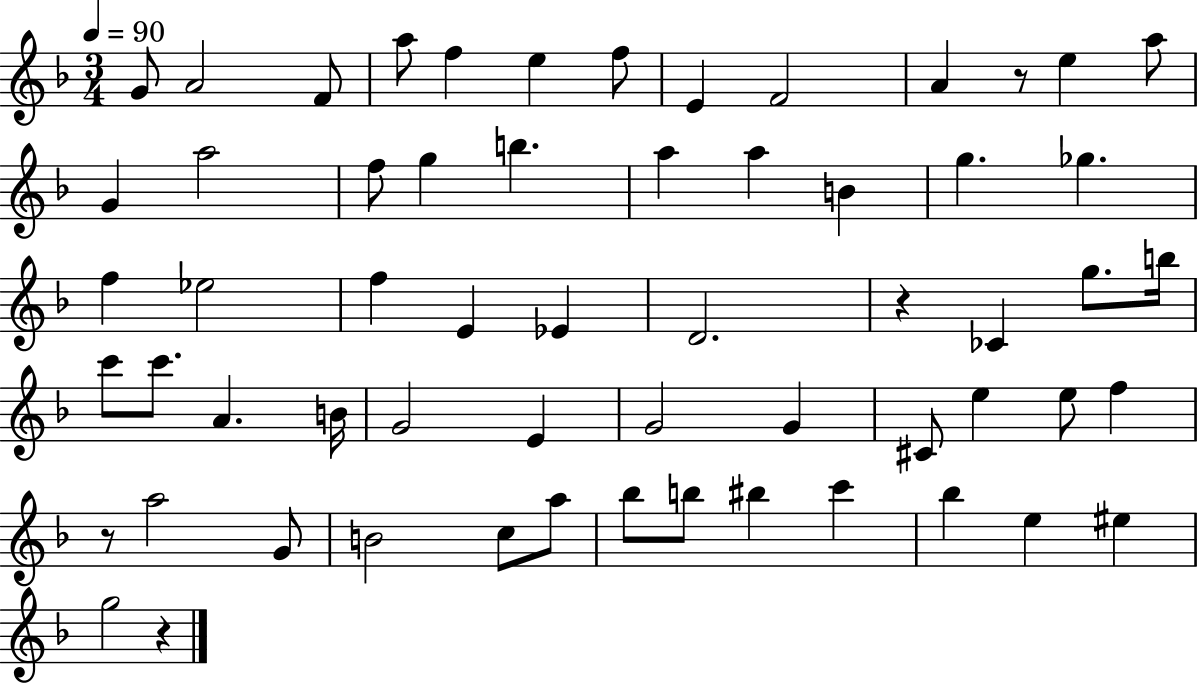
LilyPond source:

{
  \clef treble
  \numericTimeSignature
  \time 3/4
  \key f \major
  \tempo 4 = 90
  g'8 a'2 f'8 | a''8 f''4 e''4 f''8 | e'4 f'2 | a'4 r8 e''4 a''8 | \break g'4 a''2 | f''8 g''4 b''4. | a''4 a''4 b'4 | g''4. ges''4. | \break f''4 ees''2 | f''4 e'4 ees'4 | d'2. | r4 ces'4 g''8. b''16 | \break c'''8 c'''8. a'4. b'16 | g'2 e'4 | g'2 g'4 | cis'8 e''4 e''8 f''4 | \break r8 a''2 g'8 | b'2 c''8 a''8 | bes''8 b''8 bis''4 c'''4 | bes''4 e''4 eis''4 | \break g''2 r4 | \bar "|."
}